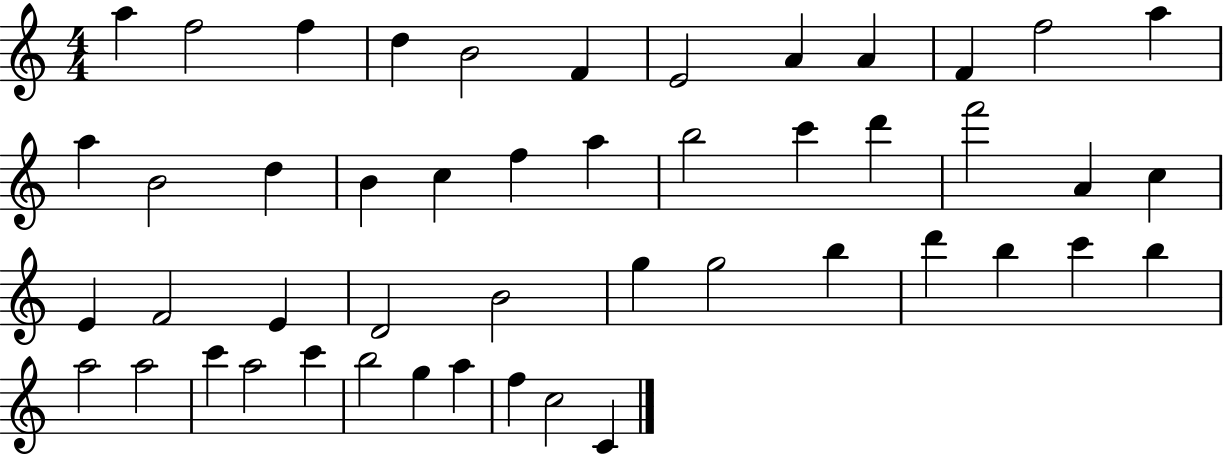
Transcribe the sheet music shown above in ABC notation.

X:1
T:
M:4/4
L:1/8
K:C
a2 f4 f2 | d2 B4 F2 | E4 A2 A2 | F2 f4 a2 |
a2 B4 d2 | B2 c2 f2 a2 | b4 c'2 d'2 | f'4 A2 c2 |
E2 F4 E2 | D4 B4 | g2 g4 b2 | d'2 b2 c'2 b2 |
a4 a4 | c'2 a4 c'2 | b4 g2 a2 | f2 c4 C2 |]